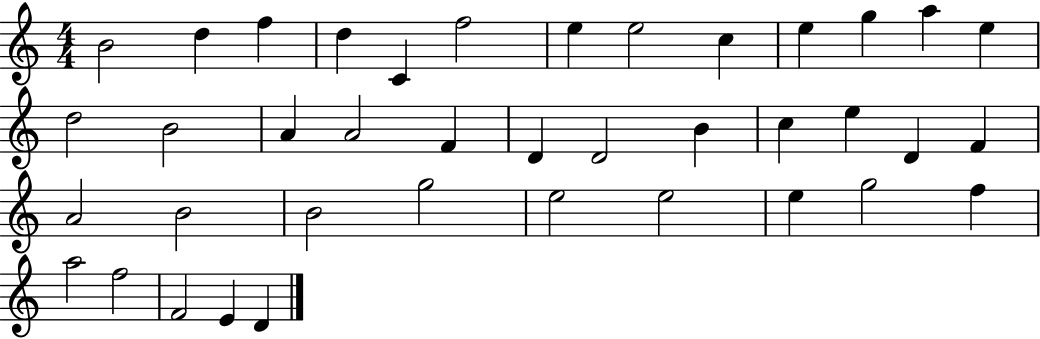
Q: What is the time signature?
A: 4/4